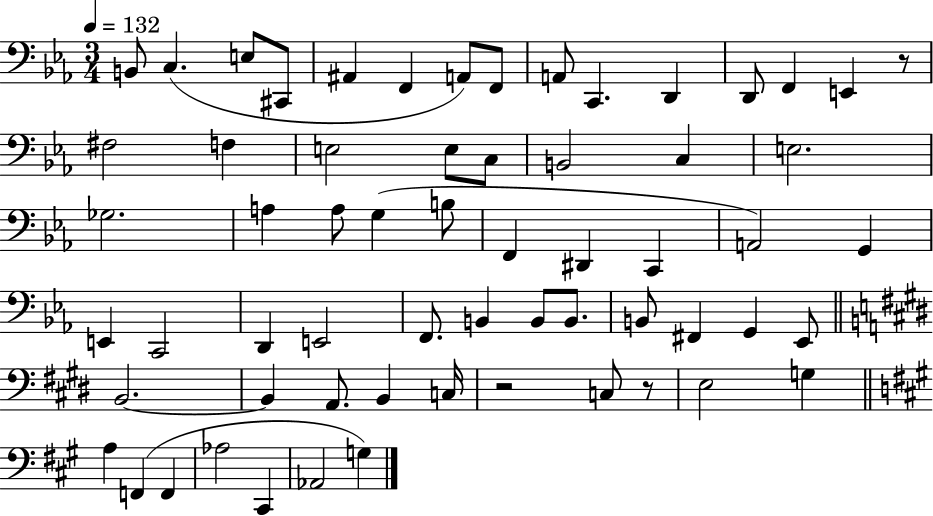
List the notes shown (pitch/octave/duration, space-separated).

B2/e C3/q. E3/e C#2/e A#2/q F2/q A2/e F2/e A2/e C2/q. D2/q D2/e F2/q E2/q R/e F#3/h F3/q E3/h E3/e C3/e B2/h C3/q E3/h. Gb3/h. A3/q A3/e G3/q B3/e F2/q D#2/q C2/q A2/h G2/q E2/q C2/h D2/q E2/h F2/e. B2/q B2/e B2/e. B2/e F#2/q G2/q Eb2/e B2/h. B2/q A2/e. B2/q C3/s R/h C3/e R/e E3/h G3/q A3/q F2/q F2/q Ab3/h C#2/q Ab2/h G3/q